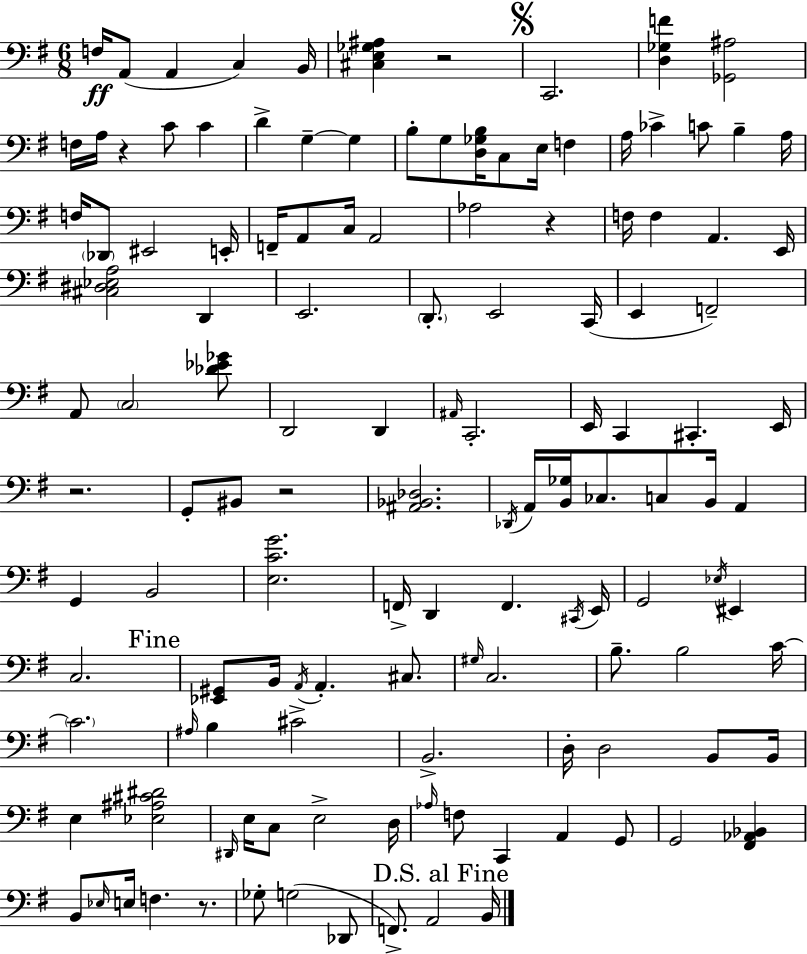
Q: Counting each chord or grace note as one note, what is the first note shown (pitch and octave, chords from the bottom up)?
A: F3